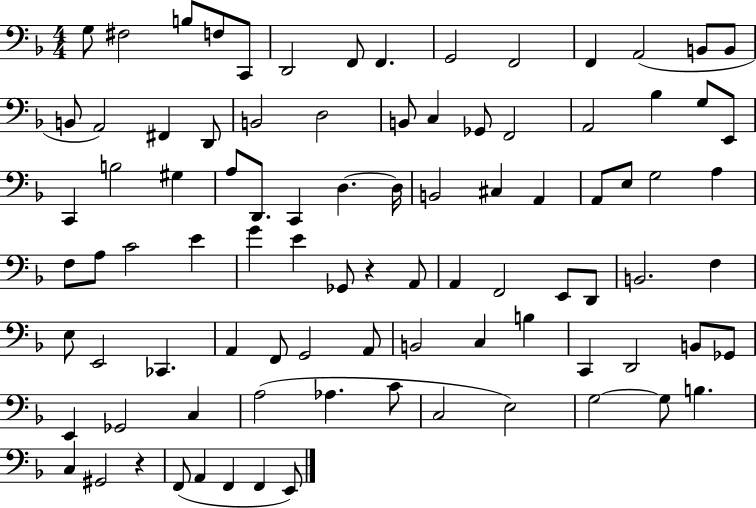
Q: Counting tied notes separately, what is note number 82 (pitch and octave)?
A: B3